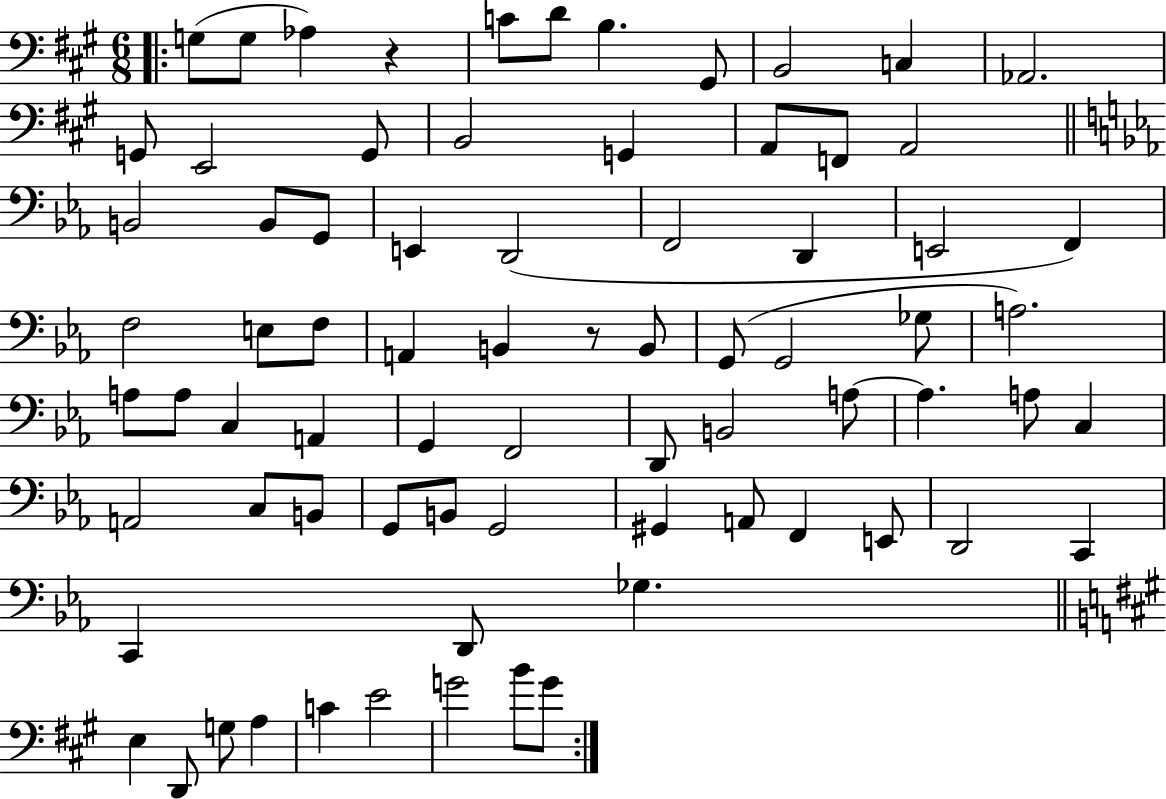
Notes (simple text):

G3/e G3/e Ab3/q R/q C4/e D4/e B3/q. G#2/e B2/h C3/q Ab2/h. G2/e E2/h G2/e B2/h G2/q A2/e F2/e A2/h B2/h B2/e G2/e E2/q D2/h F2/h D2/q E2/h F2/q F3/h E3/e F3/e A2/q B2/q R/e B2/e G2/e G2/h Gb3/e A3/h. A3/e A3/e C3/q A2/q G2/q F2/h D2/e B2/h A3/e A3/q. A3/e C3/q A2/h C3/e B2/e G2/e B2/e G2/h G#2/q A2/e F2/q E2/e D2/h C2/q C2/q D2/e Gb3/q. E3/q D2/e G3/e A3/q C4/q E4/h G4/h B4/e G4/e